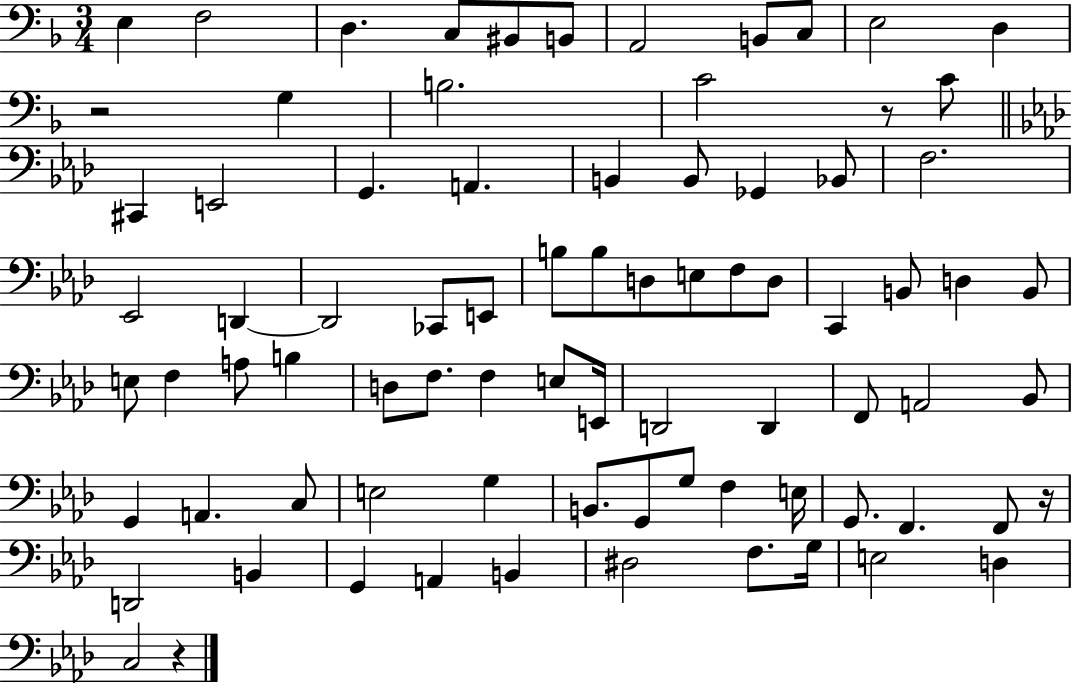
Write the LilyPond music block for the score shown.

{
  \clef bass
  \numericTimeSignature
  \time 3/4
  \key f \major
  e4 f2 | d4. c8 bis,8 b,8 | a,2 b,8 c8 | e2 d4 | \break r2 g4 | b2. | c'2 r8 c'8 | \bar "||" \break \key aes \major cis,4 e,2 | g,4. a,4. | b,4 b,8 ges,4 bes,8 | f2. | \break ees,2 d,4~ | d,2 ces,8 e,8 | b8 b8 d8 e8 f8 d8 | c,4 b,8 d4 b,8 | \break e8 f4 a8 b4 | d8 f8. f4 e8 e,16 | d,2 d,4 | f,8 a,2 bes,8 | \break g,4 a,4. c8 | e2 g4 | b,8. g,8 g8 f4 e16 | g,8. f,4. f,8 r16 | \break d,2 b,4 | g,4 a,4 b,4 | dis2 f8. g16 | e2 d4 | \break c2 r4 | \bar "|."
}